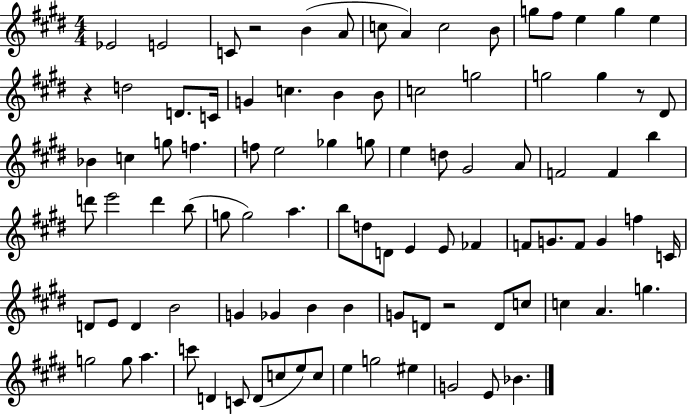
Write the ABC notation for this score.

X:1
T:
M:4/4
L:1/8
K:E
_E4 =E4 | =C z4 (B2 A | =c A2) =c4 B | =g f e2 =g2 e2 |
z2 =d4 =D3/2 =C/2 | =G2 =c3 B2 B | =c4 =g4 | =g4 =g2 z D |
_B2 =c2 =g =f3 | =f e4 _g2 =g | e2 =d G4 A | =F4 =F2 b2 |
=d' e'4 =d'2 (b | =g =g4) a3 | b =d =D E2 E _F2 | =F =G3/2 =F =G2 =f2 =C/2 |
=D E =D2 B4 | =G2 _G2 B2 B2 | =G =D z4 =D =c | =c2 A3 =g3 |
=g4 =g a3 | =c' =D2 =C (=D =c e) =c | e2 =g4 ^e2 | =G4 E _B3 |]